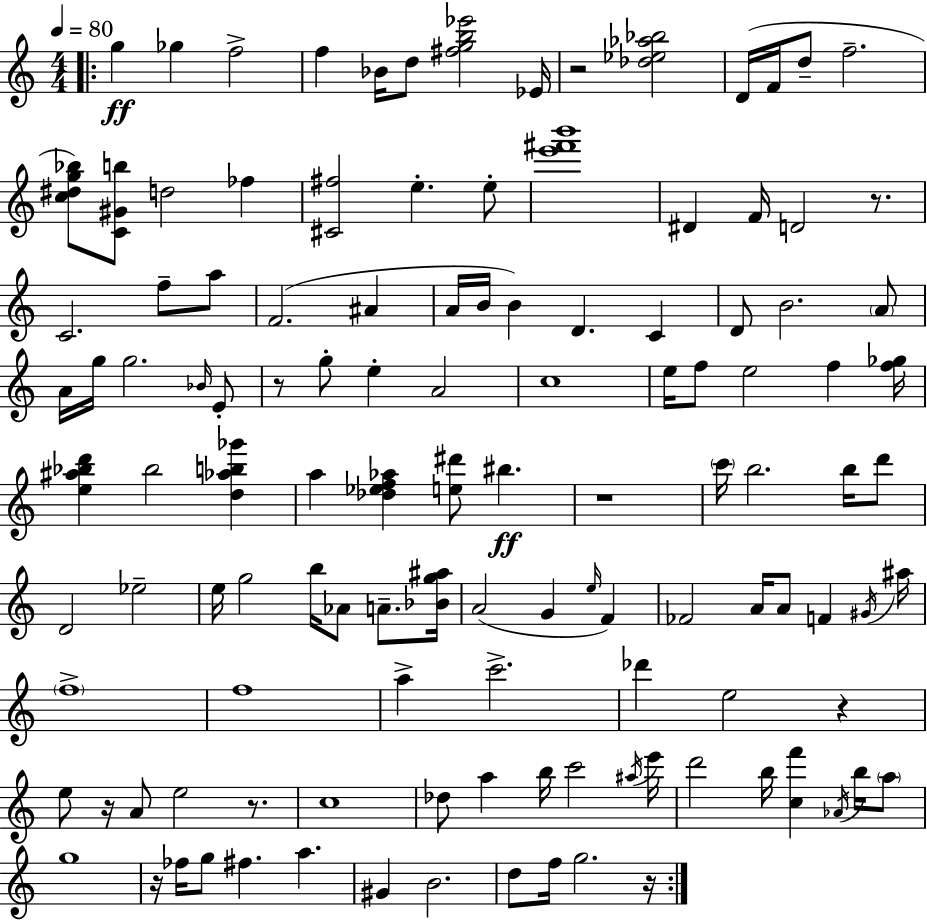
X:1
T:
M:4/4
L:1/8
Q:1/4=80
K:Am
|: !ff!g2 _g2 !accent!f4 | f2 _B/2 d [^fg=b_e']4 _E/2 | z4 [_d_e_a_b]4 | (D/2 F/2 !tenuto!d !tenuto!f6 |
[c^dg_b]) [C^G=b] =d4 _f2 | [^C^f]4 .e3 .e | [e'^f'b']8 | ^D2 F/2 =D4 z3/2 |
C6 !tenuto!f a | (F6 ^A2 | A/2 B/2 B2) D3 C2 | D B6 A |
A/2 g/2 g6 {_B/2} .E | z .g .e2 A4 | c8 | e/2 f e4 f2 [f_g]/2 |
[e^a_bd']2 _b4 [d_a=b_g']2 | a2 [_d_ef_a]2 [=e^d'] !ff!^b3 | z8 | c'/2 b6 b/2 d' |
D4 !tenuto!_e4 | e/2 g4 b/2 _A !tenuto!=A3/2 [_Bg^a]/2 | (A4 G2 {e/2} F2) | _F4 A/2 A =F2 {/^G/2} ^a/2 |
!accent!f8 | f8 | !accent!a2 !accent!c'6 | _d'2 e4 z2 |
e z/2 A e4 z3/2 | c8 | _d a2 b/2 c'4 {/^a/2} e'/2 | d'4 b/2 [cf']2 {/_A/2} b/2 =a |
g8 | z/2 _f/2 g ^f3 a3 | ^G2 B6 | d f/2 g6 z/2 :|